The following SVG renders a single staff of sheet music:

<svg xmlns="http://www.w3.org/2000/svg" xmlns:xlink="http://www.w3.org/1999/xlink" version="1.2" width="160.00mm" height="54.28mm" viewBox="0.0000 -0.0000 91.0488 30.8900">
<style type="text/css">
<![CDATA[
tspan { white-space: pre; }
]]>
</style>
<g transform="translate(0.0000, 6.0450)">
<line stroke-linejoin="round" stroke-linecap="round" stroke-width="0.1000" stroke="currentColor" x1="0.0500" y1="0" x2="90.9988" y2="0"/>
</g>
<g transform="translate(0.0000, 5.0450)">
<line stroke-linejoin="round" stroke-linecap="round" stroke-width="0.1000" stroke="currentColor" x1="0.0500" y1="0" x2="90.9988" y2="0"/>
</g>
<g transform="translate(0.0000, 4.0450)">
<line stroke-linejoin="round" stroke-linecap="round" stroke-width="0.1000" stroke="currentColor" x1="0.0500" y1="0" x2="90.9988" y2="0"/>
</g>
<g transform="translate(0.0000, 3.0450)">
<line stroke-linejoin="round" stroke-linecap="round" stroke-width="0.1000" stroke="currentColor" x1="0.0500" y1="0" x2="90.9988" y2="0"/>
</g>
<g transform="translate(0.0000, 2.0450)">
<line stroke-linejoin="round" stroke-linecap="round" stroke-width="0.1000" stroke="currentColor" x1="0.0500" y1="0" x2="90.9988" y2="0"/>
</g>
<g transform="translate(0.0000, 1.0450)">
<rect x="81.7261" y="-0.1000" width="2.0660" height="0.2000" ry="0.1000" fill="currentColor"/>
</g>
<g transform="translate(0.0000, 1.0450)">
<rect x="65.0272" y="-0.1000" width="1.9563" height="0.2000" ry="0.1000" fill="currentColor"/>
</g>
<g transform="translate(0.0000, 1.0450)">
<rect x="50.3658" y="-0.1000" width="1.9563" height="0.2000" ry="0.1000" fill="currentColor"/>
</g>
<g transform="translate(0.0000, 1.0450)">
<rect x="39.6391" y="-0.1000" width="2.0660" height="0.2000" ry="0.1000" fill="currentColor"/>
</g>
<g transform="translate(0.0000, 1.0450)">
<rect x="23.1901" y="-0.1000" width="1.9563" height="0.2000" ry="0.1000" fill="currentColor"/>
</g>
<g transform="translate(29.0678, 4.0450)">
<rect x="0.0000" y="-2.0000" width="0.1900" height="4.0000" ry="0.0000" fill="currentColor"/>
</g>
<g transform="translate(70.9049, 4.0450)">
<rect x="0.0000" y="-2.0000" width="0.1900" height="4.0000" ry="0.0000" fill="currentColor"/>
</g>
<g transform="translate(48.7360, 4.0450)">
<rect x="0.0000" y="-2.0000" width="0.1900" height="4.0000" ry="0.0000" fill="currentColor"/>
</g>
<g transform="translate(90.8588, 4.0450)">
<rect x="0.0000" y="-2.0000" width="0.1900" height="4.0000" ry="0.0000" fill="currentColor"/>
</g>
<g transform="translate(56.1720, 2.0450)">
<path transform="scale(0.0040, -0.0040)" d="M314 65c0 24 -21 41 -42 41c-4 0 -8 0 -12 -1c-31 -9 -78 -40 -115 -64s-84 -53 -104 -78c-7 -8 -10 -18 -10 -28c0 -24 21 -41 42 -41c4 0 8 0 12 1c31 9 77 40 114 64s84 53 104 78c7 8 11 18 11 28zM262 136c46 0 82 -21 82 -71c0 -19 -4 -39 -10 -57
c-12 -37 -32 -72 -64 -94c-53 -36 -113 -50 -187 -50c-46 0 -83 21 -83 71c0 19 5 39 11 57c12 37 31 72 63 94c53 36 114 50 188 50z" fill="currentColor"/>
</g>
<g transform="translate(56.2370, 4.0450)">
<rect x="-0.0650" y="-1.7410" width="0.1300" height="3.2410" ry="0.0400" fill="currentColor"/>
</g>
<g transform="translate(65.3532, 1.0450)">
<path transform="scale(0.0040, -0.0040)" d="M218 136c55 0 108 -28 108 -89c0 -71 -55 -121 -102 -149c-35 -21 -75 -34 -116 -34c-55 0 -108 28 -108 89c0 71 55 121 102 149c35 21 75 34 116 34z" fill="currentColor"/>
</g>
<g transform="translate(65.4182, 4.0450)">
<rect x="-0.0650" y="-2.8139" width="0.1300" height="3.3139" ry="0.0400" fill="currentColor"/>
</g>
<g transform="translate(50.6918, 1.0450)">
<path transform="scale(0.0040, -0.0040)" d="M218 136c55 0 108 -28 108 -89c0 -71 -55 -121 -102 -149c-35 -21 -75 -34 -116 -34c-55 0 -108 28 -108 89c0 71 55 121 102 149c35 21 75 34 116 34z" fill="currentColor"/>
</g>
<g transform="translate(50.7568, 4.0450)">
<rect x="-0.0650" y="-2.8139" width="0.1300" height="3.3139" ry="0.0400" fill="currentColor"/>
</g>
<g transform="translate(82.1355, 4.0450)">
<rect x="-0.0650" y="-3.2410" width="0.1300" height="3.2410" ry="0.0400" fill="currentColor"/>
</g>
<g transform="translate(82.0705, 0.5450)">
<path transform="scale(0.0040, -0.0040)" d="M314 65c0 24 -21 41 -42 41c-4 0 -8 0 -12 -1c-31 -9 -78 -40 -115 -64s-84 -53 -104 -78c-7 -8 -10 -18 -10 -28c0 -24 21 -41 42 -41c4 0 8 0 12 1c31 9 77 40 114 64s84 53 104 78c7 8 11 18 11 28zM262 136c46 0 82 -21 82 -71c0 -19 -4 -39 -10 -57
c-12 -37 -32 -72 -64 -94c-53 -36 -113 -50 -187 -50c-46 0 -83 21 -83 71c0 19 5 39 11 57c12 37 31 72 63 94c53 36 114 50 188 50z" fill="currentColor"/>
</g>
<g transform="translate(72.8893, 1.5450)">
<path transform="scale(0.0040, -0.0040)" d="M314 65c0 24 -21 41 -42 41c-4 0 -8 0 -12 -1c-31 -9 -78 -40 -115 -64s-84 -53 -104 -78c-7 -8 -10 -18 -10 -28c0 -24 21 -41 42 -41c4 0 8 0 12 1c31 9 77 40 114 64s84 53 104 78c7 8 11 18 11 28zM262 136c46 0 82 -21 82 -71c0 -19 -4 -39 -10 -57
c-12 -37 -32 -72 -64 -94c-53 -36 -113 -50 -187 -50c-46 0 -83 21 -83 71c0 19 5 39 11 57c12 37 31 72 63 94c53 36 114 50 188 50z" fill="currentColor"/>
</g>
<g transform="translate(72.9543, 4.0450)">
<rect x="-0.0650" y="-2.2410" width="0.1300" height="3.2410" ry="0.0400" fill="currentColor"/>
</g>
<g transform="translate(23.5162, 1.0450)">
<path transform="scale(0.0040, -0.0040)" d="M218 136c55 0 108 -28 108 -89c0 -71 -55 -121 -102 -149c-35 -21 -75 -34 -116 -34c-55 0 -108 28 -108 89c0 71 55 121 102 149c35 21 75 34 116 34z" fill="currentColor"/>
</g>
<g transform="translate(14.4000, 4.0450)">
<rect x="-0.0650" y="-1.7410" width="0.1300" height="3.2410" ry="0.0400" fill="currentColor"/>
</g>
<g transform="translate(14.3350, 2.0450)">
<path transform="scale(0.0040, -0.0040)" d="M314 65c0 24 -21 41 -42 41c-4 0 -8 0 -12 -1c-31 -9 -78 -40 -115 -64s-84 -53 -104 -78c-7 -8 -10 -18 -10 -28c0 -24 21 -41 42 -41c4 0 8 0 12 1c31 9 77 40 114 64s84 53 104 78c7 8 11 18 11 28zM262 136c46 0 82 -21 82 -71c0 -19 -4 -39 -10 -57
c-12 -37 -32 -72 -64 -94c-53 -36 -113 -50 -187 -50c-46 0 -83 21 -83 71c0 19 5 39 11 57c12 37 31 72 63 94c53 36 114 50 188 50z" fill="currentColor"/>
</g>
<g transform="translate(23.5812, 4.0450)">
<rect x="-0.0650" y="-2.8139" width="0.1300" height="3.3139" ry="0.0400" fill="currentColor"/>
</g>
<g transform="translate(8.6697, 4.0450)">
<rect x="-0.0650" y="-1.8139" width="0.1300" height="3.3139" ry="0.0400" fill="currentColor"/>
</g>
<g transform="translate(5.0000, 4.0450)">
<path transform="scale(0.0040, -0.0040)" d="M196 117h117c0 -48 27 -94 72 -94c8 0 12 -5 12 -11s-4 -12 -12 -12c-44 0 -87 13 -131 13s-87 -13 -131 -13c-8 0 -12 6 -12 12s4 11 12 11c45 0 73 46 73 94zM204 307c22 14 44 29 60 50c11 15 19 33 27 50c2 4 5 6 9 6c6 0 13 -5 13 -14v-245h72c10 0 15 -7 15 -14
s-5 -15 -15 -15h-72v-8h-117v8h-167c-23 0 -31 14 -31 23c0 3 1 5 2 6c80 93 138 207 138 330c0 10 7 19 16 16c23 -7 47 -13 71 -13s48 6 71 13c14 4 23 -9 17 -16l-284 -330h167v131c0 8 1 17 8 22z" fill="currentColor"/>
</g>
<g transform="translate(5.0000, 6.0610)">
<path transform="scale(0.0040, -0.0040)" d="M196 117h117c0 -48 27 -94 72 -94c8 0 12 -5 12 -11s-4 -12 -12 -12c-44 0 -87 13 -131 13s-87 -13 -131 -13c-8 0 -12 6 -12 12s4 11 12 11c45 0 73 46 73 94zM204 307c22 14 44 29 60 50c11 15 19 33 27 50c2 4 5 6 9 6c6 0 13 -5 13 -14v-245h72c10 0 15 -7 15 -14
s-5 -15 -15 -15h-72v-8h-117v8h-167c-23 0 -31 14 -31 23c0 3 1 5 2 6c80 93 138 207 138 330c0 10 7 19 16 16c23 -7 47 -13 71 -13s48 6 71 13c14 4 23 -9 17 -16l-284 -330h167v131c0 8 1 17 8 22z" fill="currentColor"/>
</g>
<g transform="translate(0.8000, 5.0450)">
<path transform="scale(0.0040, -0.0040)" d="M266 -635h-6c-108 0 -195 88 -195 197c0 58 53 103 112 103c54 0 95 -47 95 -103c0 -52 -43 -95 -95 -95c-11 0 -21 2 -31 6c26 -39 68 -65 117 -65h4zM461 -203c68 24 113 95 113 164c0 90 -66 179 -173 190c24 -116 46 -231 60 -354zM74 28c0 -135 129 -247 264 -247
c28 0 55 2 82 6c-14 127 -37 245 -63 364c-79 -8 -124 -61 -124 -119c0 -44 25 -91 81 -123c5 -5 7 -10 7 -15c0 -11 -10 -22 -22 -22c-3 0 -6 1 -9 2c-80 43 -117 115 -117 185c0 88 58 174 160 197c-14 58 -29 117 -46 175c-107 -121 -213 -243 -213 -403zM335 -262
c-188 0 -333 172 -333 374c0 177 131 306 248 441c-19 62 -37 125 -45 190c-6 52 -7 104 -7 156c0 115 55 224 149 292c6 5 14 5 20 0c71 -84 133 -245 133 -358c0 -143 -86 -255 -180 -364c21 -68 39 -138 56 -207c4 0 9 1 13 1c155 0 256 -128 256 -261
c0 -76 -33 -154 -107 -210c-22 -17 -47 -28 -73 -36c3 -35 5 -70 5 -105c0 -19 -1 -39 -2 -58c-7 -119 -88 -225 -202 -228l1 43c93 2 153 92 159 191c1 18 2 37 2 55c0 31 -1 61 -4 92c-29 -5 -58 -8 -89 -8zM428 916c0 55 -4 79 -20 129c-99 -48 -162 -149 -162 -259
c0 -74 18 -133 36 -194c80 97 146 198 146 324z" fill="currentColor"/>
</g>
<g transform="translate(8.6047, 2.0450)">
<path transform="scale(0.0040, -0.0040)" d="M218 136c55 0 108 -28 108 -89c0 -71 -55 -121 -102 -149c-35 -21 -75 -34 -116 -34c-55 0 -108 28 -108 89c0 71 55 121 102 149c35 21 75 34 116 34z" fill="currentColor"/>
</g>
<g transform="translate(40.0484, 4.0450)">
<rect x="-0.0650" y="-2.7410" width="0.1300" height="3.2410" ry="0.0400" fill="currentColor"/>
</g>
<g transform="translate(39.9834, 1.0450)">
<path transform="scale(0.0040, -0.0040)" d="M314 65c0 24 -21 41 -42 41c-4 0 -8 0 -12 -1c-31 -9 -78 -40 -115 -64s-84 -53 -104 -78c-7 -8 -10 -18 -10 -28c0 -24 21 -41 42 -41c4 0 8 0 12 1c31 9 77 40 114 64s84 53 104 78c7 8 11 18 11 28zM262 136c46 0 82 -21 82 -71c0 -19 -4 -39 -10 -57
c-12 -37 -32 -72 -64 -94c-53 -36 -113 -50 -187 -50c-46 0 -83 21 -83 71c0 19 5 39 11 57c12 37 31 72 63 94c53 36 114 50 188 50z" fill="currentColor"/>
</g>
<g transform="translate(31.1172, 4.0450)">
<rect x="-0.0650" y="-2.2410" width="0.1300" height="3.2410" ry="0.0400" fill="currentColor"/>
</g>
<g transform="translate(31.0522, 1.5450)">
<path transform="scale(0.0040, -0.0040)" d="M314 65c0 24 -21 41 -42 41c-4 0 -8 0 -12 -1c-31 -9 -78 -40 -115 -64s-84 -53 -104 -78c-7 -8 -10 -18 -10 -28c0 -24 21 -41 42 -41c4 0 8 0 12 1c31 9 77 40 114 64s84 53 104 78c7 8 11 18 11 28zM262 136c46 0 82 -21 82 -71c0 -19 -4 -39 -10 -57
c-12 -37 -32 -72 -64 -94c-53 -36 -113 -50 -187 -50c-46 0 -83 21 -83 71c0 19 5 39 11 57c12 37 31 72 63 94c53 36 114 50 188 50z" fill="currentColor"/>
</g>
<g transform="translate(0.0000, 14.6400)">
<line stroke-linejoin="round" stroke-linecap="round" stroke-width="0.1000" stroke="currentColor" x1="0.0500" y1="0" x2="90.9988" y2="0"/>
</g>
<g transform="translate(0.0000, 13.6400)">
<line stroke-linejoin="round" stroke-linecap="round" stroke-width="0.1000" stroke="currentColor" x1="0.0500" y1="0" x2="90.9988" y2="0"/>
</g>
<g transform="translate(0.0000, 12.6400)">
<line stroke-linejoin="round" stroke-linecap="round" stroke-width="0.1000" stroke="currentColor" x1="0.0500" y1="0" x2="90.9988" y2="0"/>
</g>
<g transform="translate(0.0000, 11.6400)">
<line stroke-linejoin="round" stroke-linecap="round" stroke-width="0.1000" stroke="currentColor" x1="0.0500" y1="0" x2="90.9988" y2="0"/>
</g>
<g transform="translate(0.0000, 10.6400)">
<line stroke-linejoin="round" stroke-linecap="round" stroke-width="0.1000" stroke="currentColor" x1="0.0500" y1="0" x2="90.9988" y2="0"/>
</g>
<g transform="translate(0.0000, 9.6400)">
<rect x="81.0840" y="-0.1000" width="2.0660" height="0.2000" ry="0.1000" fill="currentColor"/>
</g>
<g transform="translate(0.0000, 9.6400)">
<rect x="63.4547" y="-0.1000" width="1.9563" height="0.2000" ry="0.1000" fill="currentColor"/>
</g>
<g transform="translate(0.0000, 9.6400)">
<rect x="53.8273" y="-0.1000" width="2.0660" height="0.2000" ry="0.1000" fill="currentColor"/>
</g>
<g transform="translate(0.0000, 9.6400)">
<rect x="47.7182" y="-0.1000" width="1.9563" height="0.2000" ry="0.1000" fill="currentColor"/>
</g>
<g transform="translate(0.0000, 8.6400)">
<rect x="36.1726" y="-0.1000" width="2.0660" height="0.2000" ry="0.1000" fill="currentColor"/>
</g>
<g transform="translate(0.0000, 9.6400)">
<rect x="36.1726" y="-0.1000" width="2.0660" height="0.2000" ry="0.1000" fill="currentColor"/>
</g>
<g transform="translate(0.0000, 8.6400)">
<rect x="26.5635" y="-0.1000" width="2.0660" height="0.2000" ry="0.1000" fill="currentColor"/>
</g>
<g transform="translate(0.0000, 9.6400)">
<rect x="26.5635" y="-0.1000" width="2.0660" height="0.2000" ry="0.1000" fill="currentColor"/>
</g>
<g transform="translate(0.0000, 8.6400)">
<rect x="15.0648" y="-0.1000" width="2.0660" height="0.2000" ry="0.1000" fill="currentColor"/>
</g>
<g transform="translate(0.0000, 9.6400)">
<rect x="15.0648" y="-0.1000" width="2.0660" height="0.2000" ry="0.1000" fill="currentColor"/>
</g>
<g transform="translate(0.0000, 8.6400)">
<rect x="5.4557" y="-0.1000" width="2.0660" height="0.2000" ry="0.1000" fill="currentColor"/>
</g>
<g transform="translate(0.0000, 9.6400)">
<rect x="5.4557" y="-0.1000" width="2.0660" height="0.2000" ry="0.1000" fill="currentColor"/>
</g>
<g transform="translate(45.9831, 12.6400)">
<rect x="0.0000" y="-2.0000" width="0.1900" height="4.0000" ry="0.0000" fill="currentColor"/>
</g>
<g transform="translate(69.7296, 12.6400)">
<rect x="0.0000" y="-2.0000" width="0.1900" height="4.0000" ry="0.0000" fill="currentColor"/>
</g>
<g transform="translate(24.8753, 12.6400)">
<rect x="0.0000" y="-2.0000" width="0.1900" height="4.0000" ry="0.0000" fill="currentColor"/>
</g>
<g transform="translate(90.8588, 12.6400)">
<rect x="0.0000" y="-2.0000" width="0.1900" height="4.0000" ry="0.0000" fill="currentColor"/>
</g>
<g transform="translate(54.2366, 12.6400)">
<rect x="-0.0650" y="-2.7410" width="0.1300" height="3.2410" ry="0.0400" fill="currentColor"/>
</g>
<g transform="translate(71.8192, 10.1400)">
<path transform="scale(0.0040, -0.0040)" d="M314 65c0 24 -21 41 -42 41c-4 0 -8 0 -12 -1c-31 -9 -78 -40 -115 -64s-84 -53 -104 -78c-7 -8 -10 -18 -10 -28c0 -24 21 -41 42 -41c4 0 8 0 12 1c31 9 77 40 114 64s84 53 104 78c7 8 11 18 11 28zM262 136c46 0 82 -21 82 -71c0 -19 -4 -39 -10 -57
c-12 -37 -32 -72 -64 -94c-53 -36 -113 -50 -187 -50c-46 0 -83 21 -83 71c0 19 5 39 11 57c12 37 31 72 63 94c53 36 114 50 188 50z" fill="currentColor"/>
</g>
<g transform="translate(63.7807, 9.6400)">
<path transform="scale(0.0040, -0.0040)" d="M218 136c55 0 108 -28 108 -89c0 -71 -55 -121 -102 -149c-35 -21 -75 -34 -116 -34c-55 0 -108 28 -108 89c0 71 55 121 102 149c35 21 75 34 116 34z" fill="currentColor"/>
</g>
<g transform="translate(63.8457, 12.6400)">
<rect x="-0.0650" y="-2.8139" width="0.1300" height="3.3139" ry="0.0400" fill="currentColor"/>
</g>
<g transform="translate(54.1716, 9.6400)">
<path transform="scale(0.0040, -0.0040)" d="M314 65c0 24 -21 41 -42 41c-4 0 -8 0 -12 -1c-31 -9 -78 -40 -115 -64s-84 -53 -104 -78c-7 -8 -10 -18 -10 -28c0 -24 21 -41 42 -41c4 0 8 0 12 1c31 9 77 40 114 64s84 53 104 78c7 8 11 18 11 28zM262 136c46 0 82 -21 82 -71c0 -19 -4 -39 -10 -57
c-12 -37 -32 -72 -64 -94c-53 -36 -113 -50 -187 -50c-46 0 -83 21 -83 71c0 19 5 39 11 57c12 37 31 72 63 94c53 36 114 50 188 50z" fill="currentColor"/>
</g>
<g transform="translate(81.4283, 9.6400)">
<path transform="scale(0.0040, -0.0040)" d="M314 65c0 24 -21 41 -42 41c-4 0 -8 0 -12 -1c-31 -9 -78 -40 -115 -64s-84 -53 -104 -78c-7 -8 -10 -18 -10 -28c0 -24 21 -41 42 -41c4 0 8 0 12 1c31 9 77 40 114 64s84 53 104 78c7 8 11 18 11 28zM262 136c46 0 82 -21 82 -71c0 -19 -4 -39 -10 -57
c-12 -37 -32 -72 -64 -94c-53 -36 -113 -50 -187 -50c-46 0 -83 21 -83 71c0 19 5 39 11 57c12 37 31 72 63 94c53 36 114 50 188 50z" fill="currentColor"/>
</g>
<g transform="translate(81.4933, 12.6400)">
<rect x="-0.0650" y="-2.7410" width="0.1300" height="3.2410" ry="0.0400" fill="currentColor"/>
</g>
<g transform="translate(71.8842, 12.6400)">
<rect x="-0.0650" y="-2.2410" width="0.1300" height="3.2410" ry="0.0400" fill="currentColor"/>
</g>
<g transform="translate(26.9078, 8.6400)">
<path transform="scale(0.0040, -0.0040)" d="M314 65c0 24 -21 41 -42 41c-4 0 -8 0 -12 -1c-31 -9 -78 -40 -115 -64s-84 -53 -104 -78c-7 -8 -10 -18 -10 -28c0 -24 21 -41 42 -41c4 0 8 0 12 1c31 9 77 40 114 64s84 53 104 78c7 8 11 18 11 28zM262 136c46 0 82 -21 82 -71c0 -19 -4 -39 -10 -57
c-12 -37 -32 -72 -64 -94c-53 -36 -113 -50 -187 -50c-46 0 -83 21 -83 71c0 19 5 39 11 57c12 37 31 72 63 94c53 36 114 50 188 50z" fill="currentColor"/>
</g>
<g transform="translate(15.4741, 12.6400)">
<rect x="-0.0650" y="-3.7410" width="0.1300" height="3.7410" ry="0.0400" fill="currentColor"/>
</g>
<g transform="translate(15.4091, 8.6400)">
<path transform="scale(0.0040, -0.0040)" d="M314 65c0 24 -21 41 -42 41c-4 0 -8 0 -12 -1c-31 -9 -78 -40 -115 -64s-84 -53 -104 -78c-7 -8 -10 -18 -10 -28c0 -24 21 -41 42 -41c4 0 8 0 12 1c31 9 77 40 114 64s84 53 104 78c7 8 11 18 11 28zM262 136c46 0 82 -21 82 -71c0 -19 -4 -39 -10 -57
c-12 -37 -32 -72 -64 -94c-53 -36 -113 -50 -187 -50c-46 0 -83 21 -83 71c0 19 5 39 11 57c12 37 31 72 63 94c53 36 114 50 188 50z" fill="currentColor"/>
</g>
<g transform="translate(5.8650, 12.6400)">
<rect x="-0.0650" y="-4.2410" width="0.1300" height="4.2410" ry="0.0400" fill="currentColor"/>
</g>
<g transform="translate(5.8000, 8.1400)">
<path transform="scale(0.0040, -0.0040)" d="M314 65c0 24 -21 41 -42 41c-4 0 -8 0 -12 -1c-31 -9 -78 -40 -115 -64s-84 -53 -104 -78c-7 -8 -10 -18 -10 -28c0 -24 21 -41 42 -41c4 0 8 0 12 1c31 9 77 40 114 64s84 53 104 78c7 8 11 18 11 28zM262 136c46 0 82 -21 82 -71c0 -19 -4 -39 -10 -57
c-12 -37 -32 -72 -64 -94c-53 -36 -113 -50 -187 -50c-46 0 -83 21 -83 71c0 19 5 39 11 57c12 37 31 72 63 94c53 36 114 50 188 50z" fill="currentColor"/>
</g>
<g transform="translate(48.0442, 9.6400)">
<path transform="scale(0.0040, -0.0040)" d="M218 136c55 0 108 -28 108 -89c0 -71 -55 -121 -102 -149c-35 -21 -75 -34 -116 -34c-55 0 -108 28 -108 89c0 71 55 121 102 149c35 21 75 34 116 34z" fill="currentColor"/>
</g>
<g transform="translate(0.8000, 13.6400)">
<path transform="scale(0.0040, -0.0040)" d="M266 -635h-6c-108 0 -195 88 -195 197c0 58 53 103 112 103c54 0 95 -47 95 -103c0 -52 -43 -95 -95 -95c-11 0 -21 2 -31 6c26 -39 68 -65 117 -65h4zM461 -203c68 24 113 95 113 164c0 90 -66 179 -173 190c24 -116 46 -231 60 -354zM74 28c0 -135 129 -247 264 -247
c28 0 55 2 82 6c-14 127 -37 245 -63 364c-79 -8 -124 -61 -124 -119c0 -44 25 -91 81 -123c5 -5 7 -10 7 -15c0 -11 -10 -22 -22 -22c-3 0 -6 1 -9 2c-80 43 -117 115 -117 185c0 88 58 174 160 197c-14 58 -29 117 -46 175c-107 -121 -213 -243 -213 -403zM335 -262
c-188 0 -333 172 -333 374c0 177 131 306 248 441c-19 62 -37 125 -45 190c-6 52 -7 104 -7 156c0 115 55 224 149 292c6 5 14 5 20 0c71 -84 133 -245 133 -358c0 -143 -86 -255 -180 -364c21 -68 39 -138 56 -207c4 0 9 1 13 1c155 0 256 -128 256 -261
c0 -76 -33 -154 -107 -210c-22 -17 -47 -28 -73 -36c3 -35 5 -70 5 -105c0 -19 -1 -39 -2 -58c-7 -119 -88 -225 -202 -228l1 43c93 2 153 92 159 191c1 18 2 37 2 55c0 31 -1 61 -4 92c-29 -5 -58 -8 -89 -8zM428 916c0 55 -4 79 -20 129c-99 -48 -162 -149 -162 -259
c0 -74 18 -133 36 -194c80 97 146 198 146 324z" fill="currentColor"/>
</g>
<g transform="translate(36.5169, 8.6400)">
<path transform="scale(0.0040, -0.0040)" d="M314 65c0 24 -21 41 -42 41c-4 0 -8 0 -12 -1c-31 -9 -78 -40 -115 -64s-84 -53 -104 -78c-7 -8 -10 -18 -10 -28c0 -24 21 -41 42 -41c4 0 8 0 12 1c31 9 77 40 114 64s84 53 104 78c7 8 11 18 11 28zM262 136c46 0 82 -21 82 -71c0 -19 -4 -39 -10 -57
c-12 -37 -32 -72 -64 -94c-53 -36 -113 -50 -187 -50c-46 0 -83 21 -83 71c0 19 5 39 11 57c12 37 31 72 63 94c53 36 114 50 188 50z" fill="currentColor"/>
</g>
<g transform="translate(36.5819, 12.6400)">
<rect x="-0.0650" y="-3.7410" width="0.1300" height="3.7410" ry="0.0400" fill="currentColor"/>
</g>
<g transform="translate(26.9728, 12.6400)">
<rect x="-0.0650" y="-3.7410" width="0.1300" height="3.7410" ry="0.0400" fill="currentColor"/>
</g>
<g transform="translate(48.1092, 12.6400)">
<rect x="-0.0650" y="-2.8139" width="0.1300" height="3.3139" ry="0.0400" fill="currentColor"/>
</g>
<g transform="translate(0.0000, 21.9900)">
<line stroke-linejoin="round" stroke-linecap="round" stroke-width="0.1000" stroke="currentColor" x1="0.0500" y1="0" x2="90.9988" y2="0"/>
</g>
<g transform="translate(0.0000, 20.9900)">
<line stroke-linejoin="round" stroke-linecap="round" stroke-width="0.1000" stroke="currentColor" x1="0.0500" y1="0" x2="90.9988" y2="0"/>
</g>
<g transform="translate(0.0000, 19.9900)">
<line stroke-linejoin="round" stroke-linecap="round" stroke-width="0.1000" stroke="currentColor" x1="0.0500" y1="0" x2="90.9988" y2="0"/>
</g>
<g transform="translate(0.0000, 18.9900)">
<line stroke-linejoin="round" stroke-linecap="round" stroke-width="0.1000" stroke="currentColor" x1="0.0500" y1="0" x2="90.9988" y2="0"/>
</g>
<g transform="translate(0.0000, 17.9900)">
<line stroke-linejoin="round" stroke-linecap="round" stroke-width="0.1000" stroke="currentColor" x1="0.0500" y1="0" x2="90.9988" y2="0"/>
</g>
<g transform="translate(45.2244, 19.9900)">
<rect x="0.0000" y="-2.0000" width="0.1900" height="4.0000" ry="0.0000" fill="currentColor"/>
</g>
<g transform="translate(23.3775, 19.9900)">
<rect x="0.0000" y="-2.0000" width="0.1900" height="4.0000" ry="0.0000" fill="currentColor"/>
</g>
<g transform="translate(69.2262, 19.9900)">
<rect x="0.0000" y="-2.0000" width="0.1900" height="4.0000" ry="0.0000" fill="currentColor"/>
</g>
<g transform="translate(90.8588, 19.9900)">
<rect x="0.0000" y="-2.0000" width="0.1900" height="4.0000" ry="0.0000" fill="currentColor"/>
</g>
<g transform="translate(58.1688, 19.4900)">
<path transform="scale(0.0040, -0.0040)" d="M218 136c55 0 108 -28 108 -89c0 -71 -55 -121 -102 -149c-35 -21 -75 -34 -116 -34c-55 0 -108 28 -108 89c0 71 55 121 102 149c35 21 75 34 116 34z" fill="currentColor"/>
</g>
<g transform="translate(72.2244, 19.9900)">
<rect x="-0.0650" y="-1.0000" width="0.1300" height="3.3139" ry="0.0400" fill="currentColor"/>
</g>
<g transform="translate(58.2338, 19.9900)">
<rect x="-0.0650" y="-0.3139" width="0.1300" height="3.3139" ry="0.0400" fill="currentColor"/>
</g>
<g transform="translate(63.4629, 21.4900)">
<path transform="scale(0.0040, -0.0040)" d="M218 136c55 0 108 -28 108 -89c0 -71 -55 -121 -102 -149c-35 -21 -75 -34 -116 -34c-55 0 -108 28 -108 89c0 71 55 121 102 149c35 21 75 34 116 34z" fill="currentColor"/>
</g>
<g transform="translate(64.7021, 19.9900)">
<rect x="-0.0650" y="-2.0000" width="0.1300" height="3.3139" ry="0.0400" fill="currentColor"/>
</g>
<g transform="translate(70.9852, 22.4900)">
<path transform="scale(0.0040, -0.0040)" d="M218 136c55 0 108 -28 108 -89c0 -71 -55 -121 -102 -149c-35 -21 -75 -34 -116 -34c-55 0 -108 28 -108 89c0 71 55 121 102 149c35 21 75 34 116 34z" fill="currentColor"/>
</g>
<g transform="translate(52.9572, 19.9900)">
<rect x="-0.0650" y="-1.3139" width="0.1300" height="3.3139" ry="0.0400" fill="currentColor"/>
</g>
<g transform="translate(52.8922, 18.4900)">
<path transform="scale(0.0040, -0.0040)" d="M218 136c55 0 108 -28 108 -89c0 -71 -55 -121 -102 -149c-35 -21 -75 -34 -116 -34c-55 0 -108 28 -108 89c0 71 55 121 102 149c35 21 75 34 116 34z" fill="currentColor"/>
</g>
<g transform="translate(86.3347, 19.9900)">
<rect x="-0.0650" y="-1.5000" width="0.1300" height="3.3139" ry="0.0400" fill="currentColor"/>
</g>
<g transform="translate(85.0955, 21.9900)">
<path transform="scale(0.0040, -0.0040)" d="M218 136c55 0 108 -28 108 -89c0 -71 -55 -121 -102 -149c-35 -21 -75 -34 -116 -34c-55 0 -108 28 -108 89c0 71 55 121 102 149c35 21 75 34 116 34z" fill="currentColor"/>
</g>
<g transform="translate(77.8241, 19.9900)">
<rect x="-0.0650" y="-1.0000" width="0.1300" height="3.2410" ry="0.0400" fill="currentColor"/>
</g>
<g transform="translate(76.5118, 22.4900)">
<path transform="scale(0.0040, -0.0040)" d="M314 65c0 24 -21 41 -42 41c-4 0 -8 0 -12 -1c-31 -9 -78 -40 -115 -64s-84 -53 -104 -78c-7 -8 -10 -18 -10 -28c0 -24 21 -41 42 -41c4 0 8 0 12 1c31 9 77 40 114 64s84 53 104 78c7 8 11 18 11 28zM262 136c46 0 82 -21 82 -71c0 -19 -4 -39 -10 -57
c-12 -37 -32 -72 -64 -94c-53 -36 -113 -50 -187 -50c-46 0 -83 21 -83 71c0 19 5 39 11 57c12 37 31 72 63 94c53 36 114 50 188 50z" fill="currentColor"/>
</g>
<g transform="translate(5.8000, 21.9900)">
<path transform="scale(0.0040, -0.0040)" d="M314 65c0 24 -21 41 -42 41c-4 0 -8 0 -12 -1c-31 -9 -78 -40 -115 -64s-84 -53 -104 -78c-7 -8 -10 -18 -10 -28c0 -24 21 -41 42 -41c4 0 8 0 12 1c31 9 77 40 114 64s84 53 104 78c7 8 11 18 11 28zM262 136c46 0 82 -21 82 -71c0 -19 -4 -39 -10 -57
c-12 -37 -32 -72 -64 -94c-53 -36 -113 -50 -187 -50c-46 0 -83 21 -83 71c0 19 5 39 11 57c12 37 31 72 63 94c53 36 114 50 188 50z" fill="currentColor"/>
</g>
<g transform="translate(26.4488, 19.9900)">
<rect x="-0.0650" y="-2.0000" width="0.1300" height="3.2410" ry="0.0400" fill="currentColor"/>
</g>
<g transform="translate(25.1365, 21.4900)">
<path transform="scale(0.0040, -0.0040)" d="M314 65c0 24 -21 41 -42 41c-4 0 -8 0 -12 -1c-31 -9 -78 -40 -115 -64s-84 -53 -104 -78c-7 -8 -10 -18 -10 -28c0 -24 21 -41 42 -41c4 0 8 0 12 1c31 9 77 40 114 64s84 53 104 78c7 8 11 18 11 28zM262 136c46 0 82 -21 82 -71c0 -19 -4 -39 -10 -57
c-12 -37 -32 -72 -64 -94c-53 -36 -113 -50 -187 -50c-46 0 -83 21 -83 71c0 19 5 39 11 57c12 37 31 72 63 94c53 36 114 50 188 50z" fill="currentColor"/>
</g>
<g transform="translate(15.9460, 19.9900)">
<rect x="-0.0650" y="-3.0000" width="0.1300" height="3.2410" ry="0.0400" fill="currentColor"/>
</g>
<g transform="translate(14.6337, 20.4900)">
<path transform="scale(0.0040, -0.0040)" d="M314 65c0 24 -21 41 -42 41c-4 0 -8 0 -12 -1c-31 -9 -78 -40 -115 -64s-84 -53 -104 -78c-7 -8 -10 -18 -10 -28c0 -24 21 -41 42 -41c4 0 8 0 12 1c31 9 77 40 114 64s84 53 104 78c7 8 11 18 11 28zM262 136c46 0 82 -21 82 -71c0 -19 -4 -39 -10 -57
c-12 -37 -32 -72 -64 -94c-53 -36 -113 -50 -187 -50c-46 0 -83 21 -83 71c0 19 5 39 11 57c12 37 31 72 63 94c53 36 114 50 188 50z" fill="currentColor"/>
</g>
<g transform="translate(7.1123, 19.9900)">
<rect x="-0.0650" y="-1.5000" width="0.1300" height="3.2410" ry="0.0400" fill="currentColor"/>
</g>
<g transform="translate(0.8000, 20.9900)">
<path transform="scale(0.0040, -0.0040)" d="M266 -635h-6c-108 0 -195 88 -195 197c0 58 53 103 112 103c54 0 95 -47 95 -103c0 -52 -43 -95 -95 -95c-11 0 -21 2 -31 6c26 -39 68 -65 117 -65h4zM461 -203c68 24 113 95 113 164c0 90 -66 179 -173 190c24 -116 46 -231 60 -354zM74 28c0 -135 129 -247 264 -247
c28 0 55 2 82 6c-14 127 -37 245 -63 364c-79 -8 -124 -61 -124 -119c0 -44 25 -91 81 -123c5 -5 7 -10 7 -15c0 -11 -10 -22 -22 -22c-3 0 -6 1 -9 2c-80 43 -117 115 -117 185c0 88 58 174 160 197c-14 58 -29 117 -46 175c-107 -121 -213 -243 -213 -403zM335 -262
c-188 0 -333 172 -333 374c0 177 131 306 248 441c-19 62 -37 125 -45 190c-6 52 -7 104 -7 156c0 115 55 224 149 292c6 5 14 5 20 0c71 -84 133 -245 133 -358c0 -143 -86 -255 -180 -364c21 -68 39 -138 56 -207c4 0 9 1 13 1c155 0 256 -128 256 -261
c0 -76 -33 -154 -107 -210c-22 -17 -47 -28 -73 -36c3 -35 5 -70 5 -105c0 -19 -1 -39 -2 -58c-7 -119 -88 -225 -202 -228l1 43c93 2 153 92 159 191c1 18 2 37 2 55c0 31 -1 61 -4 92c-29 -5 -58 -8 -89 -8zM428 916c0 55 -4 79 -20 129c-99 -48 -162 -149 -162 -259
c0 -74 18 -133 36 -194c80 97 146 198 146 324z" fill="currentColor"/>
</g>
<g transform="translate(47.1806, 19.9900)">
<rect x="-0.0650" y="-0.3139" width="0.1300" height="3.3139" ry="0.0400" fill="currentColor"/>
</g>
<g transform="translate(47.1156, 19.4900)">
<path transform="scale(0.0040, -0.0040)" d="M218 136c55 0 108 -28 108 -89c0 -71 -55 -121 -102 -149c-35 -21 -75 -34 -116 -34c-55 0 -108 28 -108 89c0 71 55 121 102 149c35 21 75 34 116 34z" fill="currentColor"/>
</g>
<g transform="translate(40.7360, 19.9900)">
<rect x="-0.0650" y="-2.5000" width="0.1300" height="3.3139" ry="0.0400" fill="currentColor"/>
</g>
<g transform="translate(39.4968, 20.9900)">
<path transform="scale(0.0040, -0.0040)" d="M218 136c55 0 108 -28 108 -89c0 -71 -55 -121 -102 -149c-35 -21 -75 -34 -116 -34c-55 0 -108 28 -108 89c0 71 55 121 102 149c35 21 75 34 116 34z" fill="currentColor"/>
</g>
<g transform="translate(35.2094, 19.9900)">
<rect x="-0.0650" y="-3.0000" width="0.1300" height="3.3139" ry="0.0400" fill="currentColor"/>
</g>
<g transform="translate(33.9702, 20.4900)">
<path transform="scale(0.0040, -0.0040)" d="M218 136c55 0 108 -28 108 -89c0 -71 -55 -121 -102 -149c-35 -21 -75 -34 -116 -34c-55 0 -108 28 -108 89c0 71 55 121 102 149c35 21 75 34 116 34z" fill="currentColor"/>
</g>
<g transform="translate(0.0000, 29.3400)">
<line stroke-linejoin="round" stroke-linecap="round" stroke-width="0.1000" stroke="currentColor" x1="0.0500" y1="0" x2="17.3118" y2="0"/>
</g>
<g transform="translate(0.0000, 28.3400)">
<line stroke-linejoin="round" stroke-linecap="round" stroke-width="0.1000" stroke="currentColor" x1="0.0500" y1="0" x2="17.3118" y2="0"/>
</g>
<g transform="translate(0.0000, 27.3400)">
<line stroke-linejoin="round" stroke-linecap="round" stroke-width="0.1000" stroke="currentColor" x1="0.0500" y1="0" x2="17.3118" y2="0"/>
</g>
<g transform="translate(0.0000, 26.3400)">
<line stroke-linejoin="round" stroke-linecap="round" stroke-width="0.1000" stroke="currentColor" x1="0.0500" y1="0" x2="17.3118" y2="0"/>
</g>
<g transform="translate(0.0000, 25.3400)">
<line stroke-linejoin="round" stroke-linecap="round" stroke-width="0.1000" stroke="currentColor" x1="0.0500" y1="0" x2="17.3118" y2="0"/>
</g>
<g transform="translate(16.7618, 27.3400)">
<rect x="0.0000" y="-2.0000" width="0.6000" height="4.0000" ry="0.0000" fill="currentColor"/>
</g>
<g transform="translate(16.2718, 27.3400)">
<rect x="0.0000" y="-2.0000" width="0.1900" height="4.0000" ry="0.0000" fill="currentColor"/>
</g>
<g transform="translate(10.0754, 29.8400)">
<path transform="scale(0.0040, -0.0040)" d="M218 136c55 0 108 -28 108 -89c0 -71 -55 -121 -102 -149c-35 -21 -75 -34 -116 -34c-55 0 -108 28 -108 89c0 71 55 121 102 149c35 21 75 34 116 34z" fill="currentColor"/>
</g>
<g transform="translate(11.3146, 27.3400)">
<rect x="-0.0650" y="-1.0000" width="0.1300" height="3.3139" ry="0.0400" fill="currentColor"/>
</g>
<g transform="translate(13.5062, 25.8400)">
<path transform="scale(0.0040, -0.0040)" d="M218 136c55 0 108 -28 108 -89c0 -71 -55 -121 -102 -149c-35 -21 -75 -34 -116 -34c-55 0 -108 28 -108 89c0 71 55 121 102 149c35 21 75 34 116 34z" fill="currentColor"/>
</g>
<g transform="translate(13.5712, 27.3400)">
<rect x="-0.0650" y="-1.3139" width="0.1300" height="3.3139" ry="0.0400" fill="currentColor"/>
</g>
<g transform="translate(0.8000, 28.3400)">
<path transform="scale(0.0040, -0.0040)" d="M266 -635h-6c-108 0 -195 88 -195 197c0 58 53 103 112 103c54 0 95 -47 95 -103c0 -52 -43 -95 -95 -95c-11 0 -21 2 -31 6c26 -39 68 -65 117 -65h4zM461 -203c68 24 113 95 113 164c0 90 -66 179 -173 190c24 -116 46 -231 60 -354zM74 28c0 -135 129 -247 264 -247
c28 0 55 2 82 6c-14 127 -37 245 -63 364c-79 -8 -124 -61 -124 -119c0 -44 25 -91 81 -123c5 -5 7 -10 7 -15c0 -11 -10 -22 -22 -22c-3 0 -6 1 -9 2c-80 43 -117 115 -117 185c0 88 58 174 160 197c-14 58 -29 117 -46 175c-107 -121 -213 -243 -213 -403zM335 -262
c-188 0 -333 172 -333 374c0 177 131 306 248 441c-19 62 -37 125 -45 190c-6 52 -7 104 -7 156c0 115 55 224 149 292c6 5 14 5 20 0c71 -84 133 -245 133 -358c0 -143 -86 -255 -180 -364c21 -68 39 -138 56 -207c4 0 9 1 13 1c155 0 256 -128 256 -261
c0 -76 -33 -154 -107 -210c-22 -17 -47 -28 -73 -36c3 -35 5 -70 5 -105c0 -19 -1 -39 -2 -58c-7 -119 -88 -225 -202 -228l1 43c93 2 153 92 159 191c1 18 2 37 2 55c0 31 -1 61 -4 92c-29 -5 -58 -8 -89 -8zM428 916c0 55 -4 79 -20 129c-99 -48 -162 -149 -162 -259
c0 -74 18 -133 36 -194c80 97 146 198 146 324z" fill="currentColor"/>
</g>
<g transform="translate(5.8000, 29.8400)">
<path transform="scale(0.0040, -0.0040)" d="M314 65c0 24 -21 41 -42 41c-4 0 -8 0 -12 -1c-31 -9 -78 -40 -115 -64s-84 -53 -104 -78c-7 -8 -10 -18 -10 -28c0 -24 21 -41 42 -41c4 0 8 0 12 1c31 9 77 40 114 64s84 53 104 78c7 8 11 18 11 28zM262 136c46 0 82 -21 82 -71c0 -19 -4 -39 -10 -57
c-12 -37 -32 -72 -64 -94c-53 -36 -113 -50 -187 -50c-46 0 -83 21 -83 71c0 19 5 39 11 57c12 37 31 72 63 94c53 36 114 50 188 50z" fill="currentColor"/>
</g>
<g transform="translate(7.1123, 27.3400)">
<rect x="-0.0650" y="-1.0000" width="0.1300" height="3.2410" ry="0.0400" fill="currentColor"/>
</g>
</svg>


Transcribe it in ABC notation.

X:1
T:
M:4/4
L:1/8
K:C
f2 f4 a2 | g4 a4 | a2 f4 a2 | g4 b4 |
d'4 c'4 | c'4 c'4 | a2 a4 a2 | g4 a4 |
E4 A4 | F4 A2 G2 | c2 e2 c2 F2 | D2 D4 E2 |
D4 D2 e2 |]